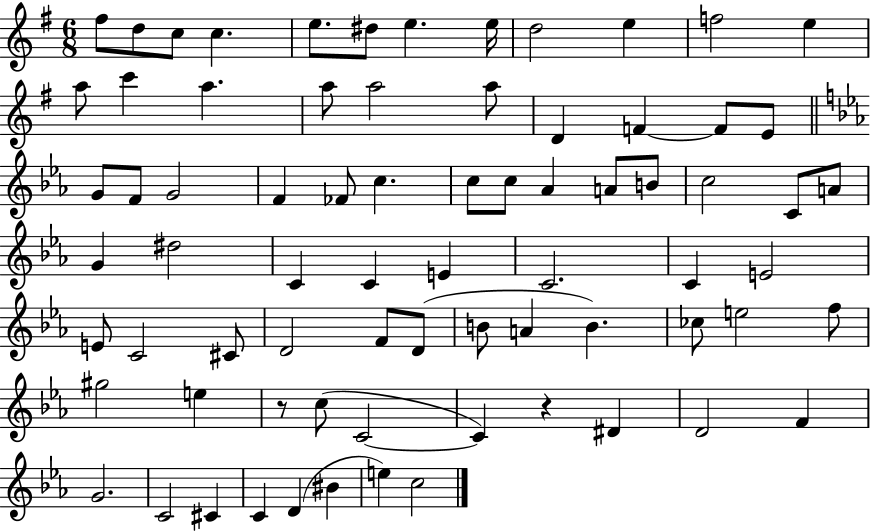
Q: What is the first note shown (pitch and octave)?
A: F#5